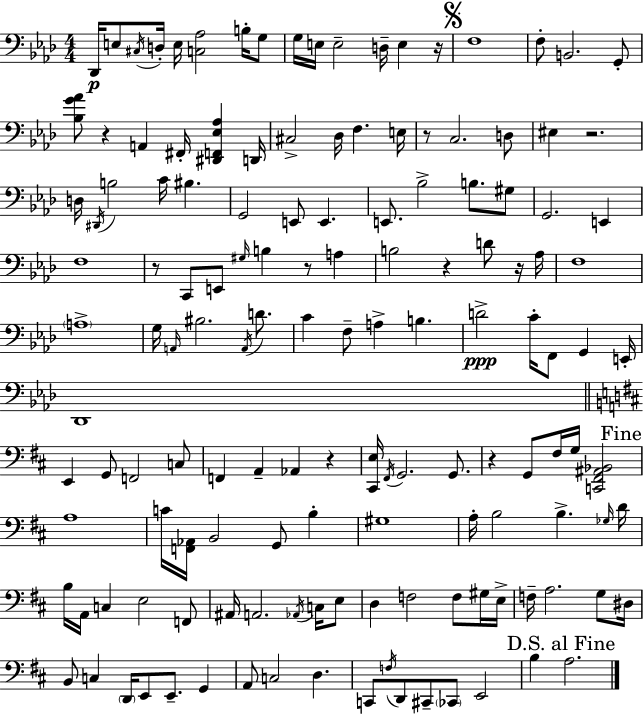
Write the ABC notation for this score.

X:1
T:
M:4/4
L:1/8
K:Ab clef=bass
!p!D,,/2 =E, {/^C,/2} .=D,/2 =E,/2 [=C,A,]4 .=B,/2 G, | G,/2 =E,/2 !tenuto!=E,4 !tenuto!=D,/2 =E,2 z/2 !segno!| F,8 | .F, =B,,6 .G,, |
[B,GA] z2 =A,,2 .^F,,/2 [^D,,=F,,E,_A,]2 =D,,/2 | !accent!^C,4 D,/2 F,3 =E,/2 | z C,6 =D, | ^E,2 z6 |
=D,/2 {/^D,,/2} =B,4 C/2 ^B,3 | G,,4 =E,, =E,,3 | =E,,3/2 !accent!B,4 =B,3/2 ^G, | G,,6 =E,,2 |
F,8 | z C,, =E,, {^G,/2} =B,2 z =A,2 | =B,4 z2 =D z/2 A,/2 | F,8 |
!accent!=A,8 | G,/2 {=A,,/2} ^B,6 {/=A,,/2} =D3/2 | C2 !tenuto!F, !accent!=A,2 =B,3 | !ppp!!accent!=D4 .C/2 F,, G,,2 .=E,,/2 |
D,,8 ||
K:D clef=bass
E,,2 G,, =F,,4 =C, | =F,,2 !tenuto!A,,2 _A,,2 z2 | [C,,E,]/2 {/F,,/2} G,,6 G,,3/2 | z2 G,, F,/2 G,/2 [=C,,F,,^A,,_B,,]4 "^Fine"|
A,8 | =C/2 [=F,,_A,,]/2 B,,4 G,, .B,2 | ^G,8 | .A,/2 B,4 !accent!B,3 {_G,/2} D/2 |
B,/2 A,,/2 =C,2 E,4 =F,, | ^A,,/2 =A,,6 {/_A,,/2} =C,/2 E, | D,2 =F,4 =F, ^G,/2 !accent!E,/2 | !tenuto!=F,/2 A,6 G, ^D,/2 |
B,, =C,2 D,,/2 E,, !tenuto!E,,3/2 G,,2 | A,, =C,4 D,3 | =C,, {/=F,/2} D,, !tenuto!^C,, _C,, E,,4 | B,2 A,6 "^D.S. al Fine"|]